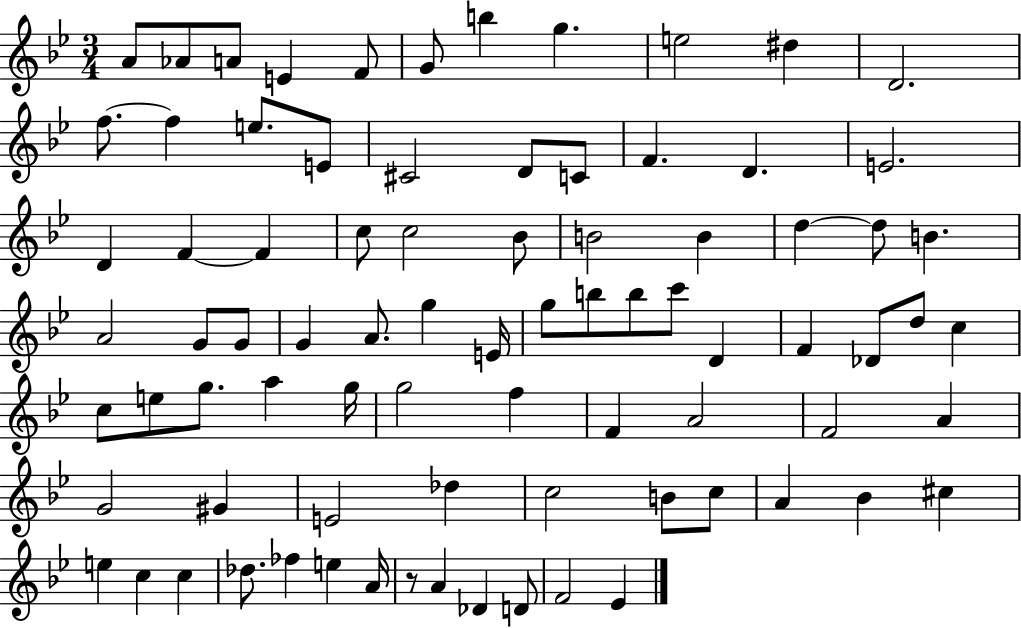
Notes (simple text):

A4/e Ab4/e A4/e E4/q F4/e G4/e B5/q G5/q. E5/h D#5/q D4/h. F5/e. F5/q E5/e. E4/e C#4/h D4/e C4/e F4/q. D4/q. E4/h. D4/q F4/q F4/q C5/e C5/h Bb4/e B4/h B4/q D5/q D5/e B4/q. A4/h G4/e G4/e G4/q A4/e. G5/q E4/s G5/e B5/e B5/e C6/e D4/q F4/q Db4/e D5/e C5/q C5/e E5/e G5/e. A5/q G5/s G5/h F5/q F4/q A4/h F4/h A4/q G4/h G#4/q E4/h Db5/q C5/h B4/e C5/e A4/q Bb4/q C#5/q E5/q C5/q C5/q Db5/e. Fb5/q E5/q A4/s R/e A4/q Db4/q D4/e F4/h Eb4/q